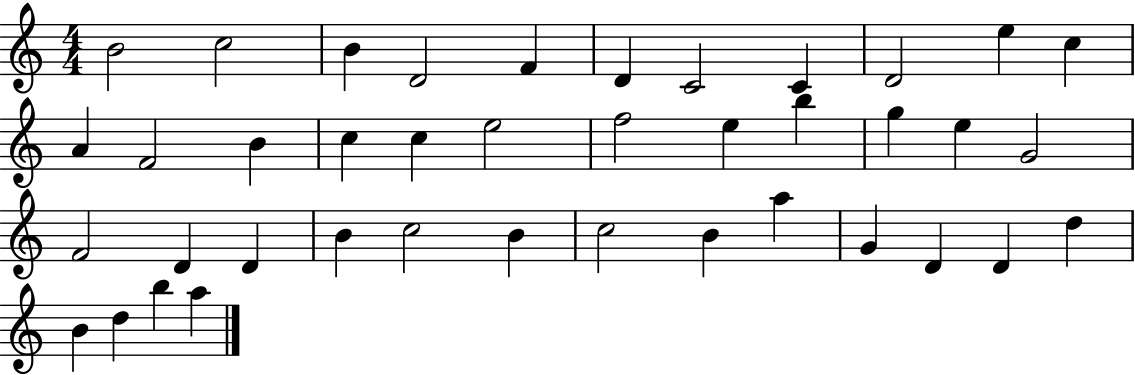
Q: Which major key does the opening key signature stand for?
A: C major